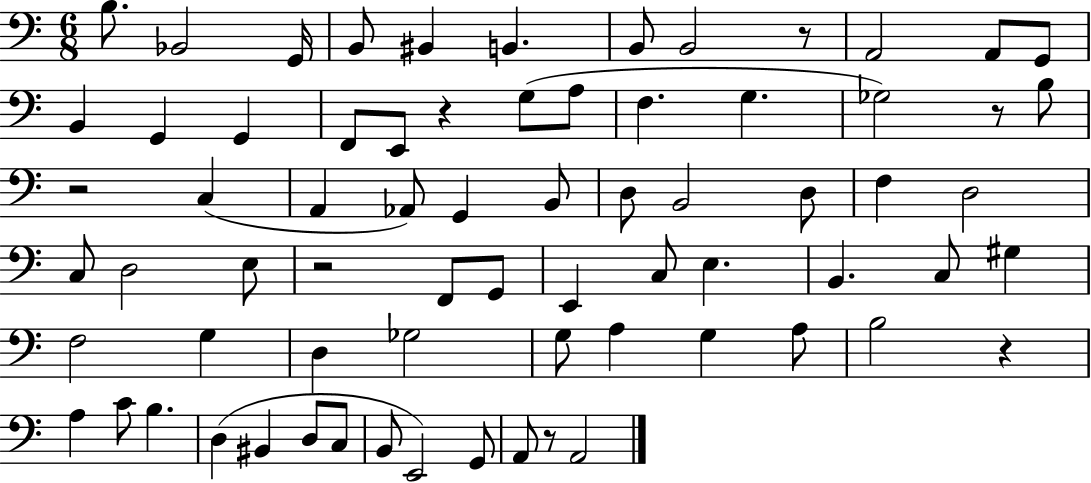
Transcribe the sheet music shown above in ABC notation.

X:1
T:
M:6/8
L:1/8
K:C clef=bass
B,3/2 _B,,4 G,,/2 | B,, ^B,,2 =B,,3 | B,, B,,4 z | A,,4 A,, G,, |
B,,2 G,,2 G,,2 | F,, E,, z2 (G, A, | F,3 G,3 | _G,4) z B, |
z4 (C,2 | A,,2 _A,,) G,,2 B,, | D, B,,4 D, | F,2 D,4 |
C, D,4 E, | z4 F,, G,, | E,,2 C, E,3 | B,,3 C, ^G,2 |
F,4 G,2 | D,2 _G,4 | G, A,2 G,2 A, | B,4 z2 |
A,2 C B,3 | (D,2 ^B,,2 D, C, | B,, E,,4) G,, | A,, z A,,4 |]